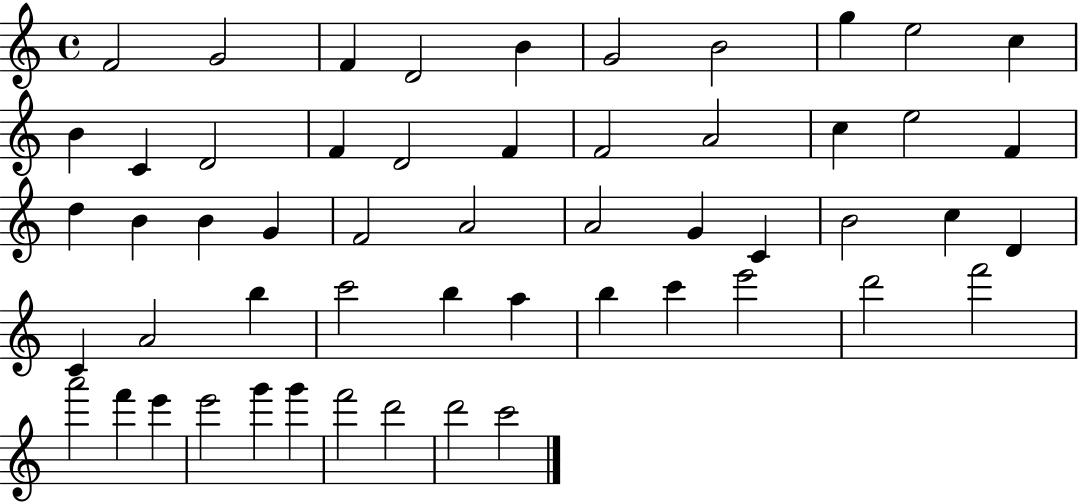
{
  \clef treble
  \time 4/4
  \defaultTimeSignature
  \key c \major
  f'2 g'2 | f'4 d'2 b'4 | g'2 b'2 | g''4 e''2 c''4 | \break b'4 c'4 d'2 | f'4 d'2 f'4 | f'2 a'2 | c''4 e''2 f'4 | \break d''4 b'4 b'4 g'4 | f'2 a'2 | a'2 g'4 c'4 | b'2 c''4 d'4 | \break c'4 a'2 b''4 | c'''2 b''4 a''4 | b''4 c'''4 e'''2 | d'''2 f'''2 | \break a'''2 f'''4 e'''4 | e'''2 g'''4 g'''4 | f'''2 d'''2 | d'''2 c'''2 | \break \bar "|."
}